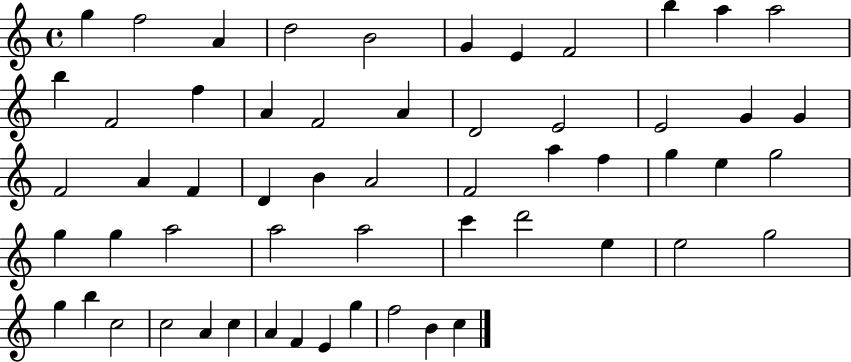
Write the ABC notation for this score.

X:1
T:
M:C
L:1/8
K:C
g2 f4 A2 | d4 B4 | G2 E2 F4 | b2 a2 a4 |
b2 F4 f2 | A2 F4 A2 | D4 E4 | E4 G2 G2 |
F4 A2 F2 | D2 B2 A4 | F4 a2 f2 | g2 e2 g4 |
g2 g2 a4 | a4 a4 | c'2 d'4 e2 | e4 g4 |
g2 b2 c4 | c4 A2 c2 | A2 F2 E2 g2 | f4 B2 c2 |]